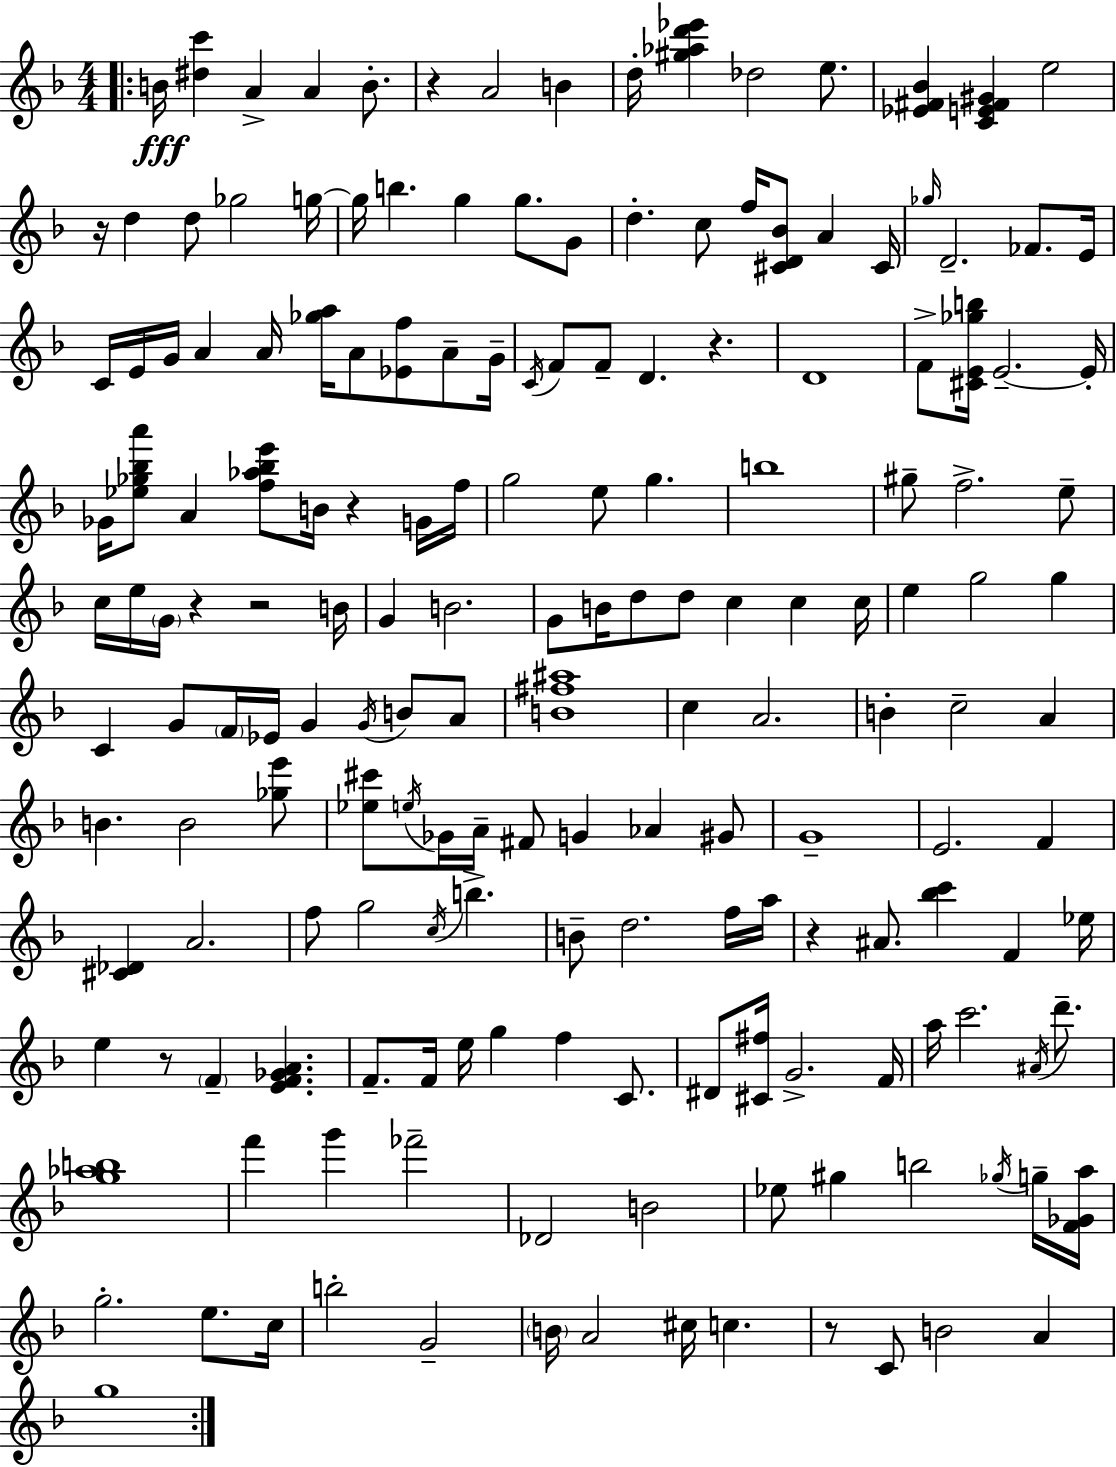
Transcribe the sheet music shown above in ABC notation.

X:1
T:
M:4/4
L:1/8
K:F
|: !fff!=B/2 [^dc']2 !accent!A2 A2 .=B3/2 | z2 A4 =B2 | .d/2 [^g_ad'_e']2 _d4 =e3/2 | [_E^FB]2 [C=E^F^G]2 =e4 |
z/2 d2 d _g4 =g/2- | g/2 =b3 g2 g3/2 G | .d3 c f/2 [^CDB] A2 ^C/2 | {_g/2} !tenuto!D6 _F3/2 E/2 |
C/2 E/2 G/2 A2 A/2 [_ga]/2 A [_Ef] !tenuto!A !tenuto!=G/2 | {/C/2} F !tenuto!F D3 z3 | D8 | !accent!F [^CE_g=b]/2 !tenuto!E6- .E/2 |
_G/2 [_e_gba'] A2 [f_ab=e'] =B/2 z2 =G/2 f/2 | g4 e g3 | =b8 | !tenuto!^g !accent!f6 !tenuto!e |
c/2 e/2 G/2 z2 z4 =B/2 | G2 =B6 | G =B/2 d d c2 c2 c/2 | e2 g4 g2 |
C2 G F/2 _E/2 G2 {/G/2} =B A | [=B^f^a]8 | c2 A6 | .=B2 !tenuto!c4 A2 |
=B3 =B4 [_ge'] | [_e^c'] {/=e/2} _G/2 !tenuto!A/2 ^F =G2 _A2 ^G | !tenuto!G8 | E6 F2 |
[^C_D]2 A6 | f g4 {/c/2} !accent!=b3 | !tenuto!=B d6 f/2 a/2 | z2 ^A3/2 [bc']2 F2 _e/2 |
e2 z !tenuto!F2 [EF_GA]3 | !tenuto!F3/2 F/2 e/2 g2 f2 C3/2 | ^D [^C^f]/2 !accent!G6 =F/2 | a/2 c'6 {/^A/2} !tenuto!d'3/2 |
[g_a=b]8 | f'2 g'2 !tenuto!_f'4 | _D4 =B4 | _e ^g2 =b4 {/_g/2} !tenuto!=g/2 [F_Ga]/2 |
.g6 e3/2 c/2 | .=b4 !tenuto!G4 | =B/2 A4 ^c/2 =c3 | z C =B4 A2 |
g8 :|